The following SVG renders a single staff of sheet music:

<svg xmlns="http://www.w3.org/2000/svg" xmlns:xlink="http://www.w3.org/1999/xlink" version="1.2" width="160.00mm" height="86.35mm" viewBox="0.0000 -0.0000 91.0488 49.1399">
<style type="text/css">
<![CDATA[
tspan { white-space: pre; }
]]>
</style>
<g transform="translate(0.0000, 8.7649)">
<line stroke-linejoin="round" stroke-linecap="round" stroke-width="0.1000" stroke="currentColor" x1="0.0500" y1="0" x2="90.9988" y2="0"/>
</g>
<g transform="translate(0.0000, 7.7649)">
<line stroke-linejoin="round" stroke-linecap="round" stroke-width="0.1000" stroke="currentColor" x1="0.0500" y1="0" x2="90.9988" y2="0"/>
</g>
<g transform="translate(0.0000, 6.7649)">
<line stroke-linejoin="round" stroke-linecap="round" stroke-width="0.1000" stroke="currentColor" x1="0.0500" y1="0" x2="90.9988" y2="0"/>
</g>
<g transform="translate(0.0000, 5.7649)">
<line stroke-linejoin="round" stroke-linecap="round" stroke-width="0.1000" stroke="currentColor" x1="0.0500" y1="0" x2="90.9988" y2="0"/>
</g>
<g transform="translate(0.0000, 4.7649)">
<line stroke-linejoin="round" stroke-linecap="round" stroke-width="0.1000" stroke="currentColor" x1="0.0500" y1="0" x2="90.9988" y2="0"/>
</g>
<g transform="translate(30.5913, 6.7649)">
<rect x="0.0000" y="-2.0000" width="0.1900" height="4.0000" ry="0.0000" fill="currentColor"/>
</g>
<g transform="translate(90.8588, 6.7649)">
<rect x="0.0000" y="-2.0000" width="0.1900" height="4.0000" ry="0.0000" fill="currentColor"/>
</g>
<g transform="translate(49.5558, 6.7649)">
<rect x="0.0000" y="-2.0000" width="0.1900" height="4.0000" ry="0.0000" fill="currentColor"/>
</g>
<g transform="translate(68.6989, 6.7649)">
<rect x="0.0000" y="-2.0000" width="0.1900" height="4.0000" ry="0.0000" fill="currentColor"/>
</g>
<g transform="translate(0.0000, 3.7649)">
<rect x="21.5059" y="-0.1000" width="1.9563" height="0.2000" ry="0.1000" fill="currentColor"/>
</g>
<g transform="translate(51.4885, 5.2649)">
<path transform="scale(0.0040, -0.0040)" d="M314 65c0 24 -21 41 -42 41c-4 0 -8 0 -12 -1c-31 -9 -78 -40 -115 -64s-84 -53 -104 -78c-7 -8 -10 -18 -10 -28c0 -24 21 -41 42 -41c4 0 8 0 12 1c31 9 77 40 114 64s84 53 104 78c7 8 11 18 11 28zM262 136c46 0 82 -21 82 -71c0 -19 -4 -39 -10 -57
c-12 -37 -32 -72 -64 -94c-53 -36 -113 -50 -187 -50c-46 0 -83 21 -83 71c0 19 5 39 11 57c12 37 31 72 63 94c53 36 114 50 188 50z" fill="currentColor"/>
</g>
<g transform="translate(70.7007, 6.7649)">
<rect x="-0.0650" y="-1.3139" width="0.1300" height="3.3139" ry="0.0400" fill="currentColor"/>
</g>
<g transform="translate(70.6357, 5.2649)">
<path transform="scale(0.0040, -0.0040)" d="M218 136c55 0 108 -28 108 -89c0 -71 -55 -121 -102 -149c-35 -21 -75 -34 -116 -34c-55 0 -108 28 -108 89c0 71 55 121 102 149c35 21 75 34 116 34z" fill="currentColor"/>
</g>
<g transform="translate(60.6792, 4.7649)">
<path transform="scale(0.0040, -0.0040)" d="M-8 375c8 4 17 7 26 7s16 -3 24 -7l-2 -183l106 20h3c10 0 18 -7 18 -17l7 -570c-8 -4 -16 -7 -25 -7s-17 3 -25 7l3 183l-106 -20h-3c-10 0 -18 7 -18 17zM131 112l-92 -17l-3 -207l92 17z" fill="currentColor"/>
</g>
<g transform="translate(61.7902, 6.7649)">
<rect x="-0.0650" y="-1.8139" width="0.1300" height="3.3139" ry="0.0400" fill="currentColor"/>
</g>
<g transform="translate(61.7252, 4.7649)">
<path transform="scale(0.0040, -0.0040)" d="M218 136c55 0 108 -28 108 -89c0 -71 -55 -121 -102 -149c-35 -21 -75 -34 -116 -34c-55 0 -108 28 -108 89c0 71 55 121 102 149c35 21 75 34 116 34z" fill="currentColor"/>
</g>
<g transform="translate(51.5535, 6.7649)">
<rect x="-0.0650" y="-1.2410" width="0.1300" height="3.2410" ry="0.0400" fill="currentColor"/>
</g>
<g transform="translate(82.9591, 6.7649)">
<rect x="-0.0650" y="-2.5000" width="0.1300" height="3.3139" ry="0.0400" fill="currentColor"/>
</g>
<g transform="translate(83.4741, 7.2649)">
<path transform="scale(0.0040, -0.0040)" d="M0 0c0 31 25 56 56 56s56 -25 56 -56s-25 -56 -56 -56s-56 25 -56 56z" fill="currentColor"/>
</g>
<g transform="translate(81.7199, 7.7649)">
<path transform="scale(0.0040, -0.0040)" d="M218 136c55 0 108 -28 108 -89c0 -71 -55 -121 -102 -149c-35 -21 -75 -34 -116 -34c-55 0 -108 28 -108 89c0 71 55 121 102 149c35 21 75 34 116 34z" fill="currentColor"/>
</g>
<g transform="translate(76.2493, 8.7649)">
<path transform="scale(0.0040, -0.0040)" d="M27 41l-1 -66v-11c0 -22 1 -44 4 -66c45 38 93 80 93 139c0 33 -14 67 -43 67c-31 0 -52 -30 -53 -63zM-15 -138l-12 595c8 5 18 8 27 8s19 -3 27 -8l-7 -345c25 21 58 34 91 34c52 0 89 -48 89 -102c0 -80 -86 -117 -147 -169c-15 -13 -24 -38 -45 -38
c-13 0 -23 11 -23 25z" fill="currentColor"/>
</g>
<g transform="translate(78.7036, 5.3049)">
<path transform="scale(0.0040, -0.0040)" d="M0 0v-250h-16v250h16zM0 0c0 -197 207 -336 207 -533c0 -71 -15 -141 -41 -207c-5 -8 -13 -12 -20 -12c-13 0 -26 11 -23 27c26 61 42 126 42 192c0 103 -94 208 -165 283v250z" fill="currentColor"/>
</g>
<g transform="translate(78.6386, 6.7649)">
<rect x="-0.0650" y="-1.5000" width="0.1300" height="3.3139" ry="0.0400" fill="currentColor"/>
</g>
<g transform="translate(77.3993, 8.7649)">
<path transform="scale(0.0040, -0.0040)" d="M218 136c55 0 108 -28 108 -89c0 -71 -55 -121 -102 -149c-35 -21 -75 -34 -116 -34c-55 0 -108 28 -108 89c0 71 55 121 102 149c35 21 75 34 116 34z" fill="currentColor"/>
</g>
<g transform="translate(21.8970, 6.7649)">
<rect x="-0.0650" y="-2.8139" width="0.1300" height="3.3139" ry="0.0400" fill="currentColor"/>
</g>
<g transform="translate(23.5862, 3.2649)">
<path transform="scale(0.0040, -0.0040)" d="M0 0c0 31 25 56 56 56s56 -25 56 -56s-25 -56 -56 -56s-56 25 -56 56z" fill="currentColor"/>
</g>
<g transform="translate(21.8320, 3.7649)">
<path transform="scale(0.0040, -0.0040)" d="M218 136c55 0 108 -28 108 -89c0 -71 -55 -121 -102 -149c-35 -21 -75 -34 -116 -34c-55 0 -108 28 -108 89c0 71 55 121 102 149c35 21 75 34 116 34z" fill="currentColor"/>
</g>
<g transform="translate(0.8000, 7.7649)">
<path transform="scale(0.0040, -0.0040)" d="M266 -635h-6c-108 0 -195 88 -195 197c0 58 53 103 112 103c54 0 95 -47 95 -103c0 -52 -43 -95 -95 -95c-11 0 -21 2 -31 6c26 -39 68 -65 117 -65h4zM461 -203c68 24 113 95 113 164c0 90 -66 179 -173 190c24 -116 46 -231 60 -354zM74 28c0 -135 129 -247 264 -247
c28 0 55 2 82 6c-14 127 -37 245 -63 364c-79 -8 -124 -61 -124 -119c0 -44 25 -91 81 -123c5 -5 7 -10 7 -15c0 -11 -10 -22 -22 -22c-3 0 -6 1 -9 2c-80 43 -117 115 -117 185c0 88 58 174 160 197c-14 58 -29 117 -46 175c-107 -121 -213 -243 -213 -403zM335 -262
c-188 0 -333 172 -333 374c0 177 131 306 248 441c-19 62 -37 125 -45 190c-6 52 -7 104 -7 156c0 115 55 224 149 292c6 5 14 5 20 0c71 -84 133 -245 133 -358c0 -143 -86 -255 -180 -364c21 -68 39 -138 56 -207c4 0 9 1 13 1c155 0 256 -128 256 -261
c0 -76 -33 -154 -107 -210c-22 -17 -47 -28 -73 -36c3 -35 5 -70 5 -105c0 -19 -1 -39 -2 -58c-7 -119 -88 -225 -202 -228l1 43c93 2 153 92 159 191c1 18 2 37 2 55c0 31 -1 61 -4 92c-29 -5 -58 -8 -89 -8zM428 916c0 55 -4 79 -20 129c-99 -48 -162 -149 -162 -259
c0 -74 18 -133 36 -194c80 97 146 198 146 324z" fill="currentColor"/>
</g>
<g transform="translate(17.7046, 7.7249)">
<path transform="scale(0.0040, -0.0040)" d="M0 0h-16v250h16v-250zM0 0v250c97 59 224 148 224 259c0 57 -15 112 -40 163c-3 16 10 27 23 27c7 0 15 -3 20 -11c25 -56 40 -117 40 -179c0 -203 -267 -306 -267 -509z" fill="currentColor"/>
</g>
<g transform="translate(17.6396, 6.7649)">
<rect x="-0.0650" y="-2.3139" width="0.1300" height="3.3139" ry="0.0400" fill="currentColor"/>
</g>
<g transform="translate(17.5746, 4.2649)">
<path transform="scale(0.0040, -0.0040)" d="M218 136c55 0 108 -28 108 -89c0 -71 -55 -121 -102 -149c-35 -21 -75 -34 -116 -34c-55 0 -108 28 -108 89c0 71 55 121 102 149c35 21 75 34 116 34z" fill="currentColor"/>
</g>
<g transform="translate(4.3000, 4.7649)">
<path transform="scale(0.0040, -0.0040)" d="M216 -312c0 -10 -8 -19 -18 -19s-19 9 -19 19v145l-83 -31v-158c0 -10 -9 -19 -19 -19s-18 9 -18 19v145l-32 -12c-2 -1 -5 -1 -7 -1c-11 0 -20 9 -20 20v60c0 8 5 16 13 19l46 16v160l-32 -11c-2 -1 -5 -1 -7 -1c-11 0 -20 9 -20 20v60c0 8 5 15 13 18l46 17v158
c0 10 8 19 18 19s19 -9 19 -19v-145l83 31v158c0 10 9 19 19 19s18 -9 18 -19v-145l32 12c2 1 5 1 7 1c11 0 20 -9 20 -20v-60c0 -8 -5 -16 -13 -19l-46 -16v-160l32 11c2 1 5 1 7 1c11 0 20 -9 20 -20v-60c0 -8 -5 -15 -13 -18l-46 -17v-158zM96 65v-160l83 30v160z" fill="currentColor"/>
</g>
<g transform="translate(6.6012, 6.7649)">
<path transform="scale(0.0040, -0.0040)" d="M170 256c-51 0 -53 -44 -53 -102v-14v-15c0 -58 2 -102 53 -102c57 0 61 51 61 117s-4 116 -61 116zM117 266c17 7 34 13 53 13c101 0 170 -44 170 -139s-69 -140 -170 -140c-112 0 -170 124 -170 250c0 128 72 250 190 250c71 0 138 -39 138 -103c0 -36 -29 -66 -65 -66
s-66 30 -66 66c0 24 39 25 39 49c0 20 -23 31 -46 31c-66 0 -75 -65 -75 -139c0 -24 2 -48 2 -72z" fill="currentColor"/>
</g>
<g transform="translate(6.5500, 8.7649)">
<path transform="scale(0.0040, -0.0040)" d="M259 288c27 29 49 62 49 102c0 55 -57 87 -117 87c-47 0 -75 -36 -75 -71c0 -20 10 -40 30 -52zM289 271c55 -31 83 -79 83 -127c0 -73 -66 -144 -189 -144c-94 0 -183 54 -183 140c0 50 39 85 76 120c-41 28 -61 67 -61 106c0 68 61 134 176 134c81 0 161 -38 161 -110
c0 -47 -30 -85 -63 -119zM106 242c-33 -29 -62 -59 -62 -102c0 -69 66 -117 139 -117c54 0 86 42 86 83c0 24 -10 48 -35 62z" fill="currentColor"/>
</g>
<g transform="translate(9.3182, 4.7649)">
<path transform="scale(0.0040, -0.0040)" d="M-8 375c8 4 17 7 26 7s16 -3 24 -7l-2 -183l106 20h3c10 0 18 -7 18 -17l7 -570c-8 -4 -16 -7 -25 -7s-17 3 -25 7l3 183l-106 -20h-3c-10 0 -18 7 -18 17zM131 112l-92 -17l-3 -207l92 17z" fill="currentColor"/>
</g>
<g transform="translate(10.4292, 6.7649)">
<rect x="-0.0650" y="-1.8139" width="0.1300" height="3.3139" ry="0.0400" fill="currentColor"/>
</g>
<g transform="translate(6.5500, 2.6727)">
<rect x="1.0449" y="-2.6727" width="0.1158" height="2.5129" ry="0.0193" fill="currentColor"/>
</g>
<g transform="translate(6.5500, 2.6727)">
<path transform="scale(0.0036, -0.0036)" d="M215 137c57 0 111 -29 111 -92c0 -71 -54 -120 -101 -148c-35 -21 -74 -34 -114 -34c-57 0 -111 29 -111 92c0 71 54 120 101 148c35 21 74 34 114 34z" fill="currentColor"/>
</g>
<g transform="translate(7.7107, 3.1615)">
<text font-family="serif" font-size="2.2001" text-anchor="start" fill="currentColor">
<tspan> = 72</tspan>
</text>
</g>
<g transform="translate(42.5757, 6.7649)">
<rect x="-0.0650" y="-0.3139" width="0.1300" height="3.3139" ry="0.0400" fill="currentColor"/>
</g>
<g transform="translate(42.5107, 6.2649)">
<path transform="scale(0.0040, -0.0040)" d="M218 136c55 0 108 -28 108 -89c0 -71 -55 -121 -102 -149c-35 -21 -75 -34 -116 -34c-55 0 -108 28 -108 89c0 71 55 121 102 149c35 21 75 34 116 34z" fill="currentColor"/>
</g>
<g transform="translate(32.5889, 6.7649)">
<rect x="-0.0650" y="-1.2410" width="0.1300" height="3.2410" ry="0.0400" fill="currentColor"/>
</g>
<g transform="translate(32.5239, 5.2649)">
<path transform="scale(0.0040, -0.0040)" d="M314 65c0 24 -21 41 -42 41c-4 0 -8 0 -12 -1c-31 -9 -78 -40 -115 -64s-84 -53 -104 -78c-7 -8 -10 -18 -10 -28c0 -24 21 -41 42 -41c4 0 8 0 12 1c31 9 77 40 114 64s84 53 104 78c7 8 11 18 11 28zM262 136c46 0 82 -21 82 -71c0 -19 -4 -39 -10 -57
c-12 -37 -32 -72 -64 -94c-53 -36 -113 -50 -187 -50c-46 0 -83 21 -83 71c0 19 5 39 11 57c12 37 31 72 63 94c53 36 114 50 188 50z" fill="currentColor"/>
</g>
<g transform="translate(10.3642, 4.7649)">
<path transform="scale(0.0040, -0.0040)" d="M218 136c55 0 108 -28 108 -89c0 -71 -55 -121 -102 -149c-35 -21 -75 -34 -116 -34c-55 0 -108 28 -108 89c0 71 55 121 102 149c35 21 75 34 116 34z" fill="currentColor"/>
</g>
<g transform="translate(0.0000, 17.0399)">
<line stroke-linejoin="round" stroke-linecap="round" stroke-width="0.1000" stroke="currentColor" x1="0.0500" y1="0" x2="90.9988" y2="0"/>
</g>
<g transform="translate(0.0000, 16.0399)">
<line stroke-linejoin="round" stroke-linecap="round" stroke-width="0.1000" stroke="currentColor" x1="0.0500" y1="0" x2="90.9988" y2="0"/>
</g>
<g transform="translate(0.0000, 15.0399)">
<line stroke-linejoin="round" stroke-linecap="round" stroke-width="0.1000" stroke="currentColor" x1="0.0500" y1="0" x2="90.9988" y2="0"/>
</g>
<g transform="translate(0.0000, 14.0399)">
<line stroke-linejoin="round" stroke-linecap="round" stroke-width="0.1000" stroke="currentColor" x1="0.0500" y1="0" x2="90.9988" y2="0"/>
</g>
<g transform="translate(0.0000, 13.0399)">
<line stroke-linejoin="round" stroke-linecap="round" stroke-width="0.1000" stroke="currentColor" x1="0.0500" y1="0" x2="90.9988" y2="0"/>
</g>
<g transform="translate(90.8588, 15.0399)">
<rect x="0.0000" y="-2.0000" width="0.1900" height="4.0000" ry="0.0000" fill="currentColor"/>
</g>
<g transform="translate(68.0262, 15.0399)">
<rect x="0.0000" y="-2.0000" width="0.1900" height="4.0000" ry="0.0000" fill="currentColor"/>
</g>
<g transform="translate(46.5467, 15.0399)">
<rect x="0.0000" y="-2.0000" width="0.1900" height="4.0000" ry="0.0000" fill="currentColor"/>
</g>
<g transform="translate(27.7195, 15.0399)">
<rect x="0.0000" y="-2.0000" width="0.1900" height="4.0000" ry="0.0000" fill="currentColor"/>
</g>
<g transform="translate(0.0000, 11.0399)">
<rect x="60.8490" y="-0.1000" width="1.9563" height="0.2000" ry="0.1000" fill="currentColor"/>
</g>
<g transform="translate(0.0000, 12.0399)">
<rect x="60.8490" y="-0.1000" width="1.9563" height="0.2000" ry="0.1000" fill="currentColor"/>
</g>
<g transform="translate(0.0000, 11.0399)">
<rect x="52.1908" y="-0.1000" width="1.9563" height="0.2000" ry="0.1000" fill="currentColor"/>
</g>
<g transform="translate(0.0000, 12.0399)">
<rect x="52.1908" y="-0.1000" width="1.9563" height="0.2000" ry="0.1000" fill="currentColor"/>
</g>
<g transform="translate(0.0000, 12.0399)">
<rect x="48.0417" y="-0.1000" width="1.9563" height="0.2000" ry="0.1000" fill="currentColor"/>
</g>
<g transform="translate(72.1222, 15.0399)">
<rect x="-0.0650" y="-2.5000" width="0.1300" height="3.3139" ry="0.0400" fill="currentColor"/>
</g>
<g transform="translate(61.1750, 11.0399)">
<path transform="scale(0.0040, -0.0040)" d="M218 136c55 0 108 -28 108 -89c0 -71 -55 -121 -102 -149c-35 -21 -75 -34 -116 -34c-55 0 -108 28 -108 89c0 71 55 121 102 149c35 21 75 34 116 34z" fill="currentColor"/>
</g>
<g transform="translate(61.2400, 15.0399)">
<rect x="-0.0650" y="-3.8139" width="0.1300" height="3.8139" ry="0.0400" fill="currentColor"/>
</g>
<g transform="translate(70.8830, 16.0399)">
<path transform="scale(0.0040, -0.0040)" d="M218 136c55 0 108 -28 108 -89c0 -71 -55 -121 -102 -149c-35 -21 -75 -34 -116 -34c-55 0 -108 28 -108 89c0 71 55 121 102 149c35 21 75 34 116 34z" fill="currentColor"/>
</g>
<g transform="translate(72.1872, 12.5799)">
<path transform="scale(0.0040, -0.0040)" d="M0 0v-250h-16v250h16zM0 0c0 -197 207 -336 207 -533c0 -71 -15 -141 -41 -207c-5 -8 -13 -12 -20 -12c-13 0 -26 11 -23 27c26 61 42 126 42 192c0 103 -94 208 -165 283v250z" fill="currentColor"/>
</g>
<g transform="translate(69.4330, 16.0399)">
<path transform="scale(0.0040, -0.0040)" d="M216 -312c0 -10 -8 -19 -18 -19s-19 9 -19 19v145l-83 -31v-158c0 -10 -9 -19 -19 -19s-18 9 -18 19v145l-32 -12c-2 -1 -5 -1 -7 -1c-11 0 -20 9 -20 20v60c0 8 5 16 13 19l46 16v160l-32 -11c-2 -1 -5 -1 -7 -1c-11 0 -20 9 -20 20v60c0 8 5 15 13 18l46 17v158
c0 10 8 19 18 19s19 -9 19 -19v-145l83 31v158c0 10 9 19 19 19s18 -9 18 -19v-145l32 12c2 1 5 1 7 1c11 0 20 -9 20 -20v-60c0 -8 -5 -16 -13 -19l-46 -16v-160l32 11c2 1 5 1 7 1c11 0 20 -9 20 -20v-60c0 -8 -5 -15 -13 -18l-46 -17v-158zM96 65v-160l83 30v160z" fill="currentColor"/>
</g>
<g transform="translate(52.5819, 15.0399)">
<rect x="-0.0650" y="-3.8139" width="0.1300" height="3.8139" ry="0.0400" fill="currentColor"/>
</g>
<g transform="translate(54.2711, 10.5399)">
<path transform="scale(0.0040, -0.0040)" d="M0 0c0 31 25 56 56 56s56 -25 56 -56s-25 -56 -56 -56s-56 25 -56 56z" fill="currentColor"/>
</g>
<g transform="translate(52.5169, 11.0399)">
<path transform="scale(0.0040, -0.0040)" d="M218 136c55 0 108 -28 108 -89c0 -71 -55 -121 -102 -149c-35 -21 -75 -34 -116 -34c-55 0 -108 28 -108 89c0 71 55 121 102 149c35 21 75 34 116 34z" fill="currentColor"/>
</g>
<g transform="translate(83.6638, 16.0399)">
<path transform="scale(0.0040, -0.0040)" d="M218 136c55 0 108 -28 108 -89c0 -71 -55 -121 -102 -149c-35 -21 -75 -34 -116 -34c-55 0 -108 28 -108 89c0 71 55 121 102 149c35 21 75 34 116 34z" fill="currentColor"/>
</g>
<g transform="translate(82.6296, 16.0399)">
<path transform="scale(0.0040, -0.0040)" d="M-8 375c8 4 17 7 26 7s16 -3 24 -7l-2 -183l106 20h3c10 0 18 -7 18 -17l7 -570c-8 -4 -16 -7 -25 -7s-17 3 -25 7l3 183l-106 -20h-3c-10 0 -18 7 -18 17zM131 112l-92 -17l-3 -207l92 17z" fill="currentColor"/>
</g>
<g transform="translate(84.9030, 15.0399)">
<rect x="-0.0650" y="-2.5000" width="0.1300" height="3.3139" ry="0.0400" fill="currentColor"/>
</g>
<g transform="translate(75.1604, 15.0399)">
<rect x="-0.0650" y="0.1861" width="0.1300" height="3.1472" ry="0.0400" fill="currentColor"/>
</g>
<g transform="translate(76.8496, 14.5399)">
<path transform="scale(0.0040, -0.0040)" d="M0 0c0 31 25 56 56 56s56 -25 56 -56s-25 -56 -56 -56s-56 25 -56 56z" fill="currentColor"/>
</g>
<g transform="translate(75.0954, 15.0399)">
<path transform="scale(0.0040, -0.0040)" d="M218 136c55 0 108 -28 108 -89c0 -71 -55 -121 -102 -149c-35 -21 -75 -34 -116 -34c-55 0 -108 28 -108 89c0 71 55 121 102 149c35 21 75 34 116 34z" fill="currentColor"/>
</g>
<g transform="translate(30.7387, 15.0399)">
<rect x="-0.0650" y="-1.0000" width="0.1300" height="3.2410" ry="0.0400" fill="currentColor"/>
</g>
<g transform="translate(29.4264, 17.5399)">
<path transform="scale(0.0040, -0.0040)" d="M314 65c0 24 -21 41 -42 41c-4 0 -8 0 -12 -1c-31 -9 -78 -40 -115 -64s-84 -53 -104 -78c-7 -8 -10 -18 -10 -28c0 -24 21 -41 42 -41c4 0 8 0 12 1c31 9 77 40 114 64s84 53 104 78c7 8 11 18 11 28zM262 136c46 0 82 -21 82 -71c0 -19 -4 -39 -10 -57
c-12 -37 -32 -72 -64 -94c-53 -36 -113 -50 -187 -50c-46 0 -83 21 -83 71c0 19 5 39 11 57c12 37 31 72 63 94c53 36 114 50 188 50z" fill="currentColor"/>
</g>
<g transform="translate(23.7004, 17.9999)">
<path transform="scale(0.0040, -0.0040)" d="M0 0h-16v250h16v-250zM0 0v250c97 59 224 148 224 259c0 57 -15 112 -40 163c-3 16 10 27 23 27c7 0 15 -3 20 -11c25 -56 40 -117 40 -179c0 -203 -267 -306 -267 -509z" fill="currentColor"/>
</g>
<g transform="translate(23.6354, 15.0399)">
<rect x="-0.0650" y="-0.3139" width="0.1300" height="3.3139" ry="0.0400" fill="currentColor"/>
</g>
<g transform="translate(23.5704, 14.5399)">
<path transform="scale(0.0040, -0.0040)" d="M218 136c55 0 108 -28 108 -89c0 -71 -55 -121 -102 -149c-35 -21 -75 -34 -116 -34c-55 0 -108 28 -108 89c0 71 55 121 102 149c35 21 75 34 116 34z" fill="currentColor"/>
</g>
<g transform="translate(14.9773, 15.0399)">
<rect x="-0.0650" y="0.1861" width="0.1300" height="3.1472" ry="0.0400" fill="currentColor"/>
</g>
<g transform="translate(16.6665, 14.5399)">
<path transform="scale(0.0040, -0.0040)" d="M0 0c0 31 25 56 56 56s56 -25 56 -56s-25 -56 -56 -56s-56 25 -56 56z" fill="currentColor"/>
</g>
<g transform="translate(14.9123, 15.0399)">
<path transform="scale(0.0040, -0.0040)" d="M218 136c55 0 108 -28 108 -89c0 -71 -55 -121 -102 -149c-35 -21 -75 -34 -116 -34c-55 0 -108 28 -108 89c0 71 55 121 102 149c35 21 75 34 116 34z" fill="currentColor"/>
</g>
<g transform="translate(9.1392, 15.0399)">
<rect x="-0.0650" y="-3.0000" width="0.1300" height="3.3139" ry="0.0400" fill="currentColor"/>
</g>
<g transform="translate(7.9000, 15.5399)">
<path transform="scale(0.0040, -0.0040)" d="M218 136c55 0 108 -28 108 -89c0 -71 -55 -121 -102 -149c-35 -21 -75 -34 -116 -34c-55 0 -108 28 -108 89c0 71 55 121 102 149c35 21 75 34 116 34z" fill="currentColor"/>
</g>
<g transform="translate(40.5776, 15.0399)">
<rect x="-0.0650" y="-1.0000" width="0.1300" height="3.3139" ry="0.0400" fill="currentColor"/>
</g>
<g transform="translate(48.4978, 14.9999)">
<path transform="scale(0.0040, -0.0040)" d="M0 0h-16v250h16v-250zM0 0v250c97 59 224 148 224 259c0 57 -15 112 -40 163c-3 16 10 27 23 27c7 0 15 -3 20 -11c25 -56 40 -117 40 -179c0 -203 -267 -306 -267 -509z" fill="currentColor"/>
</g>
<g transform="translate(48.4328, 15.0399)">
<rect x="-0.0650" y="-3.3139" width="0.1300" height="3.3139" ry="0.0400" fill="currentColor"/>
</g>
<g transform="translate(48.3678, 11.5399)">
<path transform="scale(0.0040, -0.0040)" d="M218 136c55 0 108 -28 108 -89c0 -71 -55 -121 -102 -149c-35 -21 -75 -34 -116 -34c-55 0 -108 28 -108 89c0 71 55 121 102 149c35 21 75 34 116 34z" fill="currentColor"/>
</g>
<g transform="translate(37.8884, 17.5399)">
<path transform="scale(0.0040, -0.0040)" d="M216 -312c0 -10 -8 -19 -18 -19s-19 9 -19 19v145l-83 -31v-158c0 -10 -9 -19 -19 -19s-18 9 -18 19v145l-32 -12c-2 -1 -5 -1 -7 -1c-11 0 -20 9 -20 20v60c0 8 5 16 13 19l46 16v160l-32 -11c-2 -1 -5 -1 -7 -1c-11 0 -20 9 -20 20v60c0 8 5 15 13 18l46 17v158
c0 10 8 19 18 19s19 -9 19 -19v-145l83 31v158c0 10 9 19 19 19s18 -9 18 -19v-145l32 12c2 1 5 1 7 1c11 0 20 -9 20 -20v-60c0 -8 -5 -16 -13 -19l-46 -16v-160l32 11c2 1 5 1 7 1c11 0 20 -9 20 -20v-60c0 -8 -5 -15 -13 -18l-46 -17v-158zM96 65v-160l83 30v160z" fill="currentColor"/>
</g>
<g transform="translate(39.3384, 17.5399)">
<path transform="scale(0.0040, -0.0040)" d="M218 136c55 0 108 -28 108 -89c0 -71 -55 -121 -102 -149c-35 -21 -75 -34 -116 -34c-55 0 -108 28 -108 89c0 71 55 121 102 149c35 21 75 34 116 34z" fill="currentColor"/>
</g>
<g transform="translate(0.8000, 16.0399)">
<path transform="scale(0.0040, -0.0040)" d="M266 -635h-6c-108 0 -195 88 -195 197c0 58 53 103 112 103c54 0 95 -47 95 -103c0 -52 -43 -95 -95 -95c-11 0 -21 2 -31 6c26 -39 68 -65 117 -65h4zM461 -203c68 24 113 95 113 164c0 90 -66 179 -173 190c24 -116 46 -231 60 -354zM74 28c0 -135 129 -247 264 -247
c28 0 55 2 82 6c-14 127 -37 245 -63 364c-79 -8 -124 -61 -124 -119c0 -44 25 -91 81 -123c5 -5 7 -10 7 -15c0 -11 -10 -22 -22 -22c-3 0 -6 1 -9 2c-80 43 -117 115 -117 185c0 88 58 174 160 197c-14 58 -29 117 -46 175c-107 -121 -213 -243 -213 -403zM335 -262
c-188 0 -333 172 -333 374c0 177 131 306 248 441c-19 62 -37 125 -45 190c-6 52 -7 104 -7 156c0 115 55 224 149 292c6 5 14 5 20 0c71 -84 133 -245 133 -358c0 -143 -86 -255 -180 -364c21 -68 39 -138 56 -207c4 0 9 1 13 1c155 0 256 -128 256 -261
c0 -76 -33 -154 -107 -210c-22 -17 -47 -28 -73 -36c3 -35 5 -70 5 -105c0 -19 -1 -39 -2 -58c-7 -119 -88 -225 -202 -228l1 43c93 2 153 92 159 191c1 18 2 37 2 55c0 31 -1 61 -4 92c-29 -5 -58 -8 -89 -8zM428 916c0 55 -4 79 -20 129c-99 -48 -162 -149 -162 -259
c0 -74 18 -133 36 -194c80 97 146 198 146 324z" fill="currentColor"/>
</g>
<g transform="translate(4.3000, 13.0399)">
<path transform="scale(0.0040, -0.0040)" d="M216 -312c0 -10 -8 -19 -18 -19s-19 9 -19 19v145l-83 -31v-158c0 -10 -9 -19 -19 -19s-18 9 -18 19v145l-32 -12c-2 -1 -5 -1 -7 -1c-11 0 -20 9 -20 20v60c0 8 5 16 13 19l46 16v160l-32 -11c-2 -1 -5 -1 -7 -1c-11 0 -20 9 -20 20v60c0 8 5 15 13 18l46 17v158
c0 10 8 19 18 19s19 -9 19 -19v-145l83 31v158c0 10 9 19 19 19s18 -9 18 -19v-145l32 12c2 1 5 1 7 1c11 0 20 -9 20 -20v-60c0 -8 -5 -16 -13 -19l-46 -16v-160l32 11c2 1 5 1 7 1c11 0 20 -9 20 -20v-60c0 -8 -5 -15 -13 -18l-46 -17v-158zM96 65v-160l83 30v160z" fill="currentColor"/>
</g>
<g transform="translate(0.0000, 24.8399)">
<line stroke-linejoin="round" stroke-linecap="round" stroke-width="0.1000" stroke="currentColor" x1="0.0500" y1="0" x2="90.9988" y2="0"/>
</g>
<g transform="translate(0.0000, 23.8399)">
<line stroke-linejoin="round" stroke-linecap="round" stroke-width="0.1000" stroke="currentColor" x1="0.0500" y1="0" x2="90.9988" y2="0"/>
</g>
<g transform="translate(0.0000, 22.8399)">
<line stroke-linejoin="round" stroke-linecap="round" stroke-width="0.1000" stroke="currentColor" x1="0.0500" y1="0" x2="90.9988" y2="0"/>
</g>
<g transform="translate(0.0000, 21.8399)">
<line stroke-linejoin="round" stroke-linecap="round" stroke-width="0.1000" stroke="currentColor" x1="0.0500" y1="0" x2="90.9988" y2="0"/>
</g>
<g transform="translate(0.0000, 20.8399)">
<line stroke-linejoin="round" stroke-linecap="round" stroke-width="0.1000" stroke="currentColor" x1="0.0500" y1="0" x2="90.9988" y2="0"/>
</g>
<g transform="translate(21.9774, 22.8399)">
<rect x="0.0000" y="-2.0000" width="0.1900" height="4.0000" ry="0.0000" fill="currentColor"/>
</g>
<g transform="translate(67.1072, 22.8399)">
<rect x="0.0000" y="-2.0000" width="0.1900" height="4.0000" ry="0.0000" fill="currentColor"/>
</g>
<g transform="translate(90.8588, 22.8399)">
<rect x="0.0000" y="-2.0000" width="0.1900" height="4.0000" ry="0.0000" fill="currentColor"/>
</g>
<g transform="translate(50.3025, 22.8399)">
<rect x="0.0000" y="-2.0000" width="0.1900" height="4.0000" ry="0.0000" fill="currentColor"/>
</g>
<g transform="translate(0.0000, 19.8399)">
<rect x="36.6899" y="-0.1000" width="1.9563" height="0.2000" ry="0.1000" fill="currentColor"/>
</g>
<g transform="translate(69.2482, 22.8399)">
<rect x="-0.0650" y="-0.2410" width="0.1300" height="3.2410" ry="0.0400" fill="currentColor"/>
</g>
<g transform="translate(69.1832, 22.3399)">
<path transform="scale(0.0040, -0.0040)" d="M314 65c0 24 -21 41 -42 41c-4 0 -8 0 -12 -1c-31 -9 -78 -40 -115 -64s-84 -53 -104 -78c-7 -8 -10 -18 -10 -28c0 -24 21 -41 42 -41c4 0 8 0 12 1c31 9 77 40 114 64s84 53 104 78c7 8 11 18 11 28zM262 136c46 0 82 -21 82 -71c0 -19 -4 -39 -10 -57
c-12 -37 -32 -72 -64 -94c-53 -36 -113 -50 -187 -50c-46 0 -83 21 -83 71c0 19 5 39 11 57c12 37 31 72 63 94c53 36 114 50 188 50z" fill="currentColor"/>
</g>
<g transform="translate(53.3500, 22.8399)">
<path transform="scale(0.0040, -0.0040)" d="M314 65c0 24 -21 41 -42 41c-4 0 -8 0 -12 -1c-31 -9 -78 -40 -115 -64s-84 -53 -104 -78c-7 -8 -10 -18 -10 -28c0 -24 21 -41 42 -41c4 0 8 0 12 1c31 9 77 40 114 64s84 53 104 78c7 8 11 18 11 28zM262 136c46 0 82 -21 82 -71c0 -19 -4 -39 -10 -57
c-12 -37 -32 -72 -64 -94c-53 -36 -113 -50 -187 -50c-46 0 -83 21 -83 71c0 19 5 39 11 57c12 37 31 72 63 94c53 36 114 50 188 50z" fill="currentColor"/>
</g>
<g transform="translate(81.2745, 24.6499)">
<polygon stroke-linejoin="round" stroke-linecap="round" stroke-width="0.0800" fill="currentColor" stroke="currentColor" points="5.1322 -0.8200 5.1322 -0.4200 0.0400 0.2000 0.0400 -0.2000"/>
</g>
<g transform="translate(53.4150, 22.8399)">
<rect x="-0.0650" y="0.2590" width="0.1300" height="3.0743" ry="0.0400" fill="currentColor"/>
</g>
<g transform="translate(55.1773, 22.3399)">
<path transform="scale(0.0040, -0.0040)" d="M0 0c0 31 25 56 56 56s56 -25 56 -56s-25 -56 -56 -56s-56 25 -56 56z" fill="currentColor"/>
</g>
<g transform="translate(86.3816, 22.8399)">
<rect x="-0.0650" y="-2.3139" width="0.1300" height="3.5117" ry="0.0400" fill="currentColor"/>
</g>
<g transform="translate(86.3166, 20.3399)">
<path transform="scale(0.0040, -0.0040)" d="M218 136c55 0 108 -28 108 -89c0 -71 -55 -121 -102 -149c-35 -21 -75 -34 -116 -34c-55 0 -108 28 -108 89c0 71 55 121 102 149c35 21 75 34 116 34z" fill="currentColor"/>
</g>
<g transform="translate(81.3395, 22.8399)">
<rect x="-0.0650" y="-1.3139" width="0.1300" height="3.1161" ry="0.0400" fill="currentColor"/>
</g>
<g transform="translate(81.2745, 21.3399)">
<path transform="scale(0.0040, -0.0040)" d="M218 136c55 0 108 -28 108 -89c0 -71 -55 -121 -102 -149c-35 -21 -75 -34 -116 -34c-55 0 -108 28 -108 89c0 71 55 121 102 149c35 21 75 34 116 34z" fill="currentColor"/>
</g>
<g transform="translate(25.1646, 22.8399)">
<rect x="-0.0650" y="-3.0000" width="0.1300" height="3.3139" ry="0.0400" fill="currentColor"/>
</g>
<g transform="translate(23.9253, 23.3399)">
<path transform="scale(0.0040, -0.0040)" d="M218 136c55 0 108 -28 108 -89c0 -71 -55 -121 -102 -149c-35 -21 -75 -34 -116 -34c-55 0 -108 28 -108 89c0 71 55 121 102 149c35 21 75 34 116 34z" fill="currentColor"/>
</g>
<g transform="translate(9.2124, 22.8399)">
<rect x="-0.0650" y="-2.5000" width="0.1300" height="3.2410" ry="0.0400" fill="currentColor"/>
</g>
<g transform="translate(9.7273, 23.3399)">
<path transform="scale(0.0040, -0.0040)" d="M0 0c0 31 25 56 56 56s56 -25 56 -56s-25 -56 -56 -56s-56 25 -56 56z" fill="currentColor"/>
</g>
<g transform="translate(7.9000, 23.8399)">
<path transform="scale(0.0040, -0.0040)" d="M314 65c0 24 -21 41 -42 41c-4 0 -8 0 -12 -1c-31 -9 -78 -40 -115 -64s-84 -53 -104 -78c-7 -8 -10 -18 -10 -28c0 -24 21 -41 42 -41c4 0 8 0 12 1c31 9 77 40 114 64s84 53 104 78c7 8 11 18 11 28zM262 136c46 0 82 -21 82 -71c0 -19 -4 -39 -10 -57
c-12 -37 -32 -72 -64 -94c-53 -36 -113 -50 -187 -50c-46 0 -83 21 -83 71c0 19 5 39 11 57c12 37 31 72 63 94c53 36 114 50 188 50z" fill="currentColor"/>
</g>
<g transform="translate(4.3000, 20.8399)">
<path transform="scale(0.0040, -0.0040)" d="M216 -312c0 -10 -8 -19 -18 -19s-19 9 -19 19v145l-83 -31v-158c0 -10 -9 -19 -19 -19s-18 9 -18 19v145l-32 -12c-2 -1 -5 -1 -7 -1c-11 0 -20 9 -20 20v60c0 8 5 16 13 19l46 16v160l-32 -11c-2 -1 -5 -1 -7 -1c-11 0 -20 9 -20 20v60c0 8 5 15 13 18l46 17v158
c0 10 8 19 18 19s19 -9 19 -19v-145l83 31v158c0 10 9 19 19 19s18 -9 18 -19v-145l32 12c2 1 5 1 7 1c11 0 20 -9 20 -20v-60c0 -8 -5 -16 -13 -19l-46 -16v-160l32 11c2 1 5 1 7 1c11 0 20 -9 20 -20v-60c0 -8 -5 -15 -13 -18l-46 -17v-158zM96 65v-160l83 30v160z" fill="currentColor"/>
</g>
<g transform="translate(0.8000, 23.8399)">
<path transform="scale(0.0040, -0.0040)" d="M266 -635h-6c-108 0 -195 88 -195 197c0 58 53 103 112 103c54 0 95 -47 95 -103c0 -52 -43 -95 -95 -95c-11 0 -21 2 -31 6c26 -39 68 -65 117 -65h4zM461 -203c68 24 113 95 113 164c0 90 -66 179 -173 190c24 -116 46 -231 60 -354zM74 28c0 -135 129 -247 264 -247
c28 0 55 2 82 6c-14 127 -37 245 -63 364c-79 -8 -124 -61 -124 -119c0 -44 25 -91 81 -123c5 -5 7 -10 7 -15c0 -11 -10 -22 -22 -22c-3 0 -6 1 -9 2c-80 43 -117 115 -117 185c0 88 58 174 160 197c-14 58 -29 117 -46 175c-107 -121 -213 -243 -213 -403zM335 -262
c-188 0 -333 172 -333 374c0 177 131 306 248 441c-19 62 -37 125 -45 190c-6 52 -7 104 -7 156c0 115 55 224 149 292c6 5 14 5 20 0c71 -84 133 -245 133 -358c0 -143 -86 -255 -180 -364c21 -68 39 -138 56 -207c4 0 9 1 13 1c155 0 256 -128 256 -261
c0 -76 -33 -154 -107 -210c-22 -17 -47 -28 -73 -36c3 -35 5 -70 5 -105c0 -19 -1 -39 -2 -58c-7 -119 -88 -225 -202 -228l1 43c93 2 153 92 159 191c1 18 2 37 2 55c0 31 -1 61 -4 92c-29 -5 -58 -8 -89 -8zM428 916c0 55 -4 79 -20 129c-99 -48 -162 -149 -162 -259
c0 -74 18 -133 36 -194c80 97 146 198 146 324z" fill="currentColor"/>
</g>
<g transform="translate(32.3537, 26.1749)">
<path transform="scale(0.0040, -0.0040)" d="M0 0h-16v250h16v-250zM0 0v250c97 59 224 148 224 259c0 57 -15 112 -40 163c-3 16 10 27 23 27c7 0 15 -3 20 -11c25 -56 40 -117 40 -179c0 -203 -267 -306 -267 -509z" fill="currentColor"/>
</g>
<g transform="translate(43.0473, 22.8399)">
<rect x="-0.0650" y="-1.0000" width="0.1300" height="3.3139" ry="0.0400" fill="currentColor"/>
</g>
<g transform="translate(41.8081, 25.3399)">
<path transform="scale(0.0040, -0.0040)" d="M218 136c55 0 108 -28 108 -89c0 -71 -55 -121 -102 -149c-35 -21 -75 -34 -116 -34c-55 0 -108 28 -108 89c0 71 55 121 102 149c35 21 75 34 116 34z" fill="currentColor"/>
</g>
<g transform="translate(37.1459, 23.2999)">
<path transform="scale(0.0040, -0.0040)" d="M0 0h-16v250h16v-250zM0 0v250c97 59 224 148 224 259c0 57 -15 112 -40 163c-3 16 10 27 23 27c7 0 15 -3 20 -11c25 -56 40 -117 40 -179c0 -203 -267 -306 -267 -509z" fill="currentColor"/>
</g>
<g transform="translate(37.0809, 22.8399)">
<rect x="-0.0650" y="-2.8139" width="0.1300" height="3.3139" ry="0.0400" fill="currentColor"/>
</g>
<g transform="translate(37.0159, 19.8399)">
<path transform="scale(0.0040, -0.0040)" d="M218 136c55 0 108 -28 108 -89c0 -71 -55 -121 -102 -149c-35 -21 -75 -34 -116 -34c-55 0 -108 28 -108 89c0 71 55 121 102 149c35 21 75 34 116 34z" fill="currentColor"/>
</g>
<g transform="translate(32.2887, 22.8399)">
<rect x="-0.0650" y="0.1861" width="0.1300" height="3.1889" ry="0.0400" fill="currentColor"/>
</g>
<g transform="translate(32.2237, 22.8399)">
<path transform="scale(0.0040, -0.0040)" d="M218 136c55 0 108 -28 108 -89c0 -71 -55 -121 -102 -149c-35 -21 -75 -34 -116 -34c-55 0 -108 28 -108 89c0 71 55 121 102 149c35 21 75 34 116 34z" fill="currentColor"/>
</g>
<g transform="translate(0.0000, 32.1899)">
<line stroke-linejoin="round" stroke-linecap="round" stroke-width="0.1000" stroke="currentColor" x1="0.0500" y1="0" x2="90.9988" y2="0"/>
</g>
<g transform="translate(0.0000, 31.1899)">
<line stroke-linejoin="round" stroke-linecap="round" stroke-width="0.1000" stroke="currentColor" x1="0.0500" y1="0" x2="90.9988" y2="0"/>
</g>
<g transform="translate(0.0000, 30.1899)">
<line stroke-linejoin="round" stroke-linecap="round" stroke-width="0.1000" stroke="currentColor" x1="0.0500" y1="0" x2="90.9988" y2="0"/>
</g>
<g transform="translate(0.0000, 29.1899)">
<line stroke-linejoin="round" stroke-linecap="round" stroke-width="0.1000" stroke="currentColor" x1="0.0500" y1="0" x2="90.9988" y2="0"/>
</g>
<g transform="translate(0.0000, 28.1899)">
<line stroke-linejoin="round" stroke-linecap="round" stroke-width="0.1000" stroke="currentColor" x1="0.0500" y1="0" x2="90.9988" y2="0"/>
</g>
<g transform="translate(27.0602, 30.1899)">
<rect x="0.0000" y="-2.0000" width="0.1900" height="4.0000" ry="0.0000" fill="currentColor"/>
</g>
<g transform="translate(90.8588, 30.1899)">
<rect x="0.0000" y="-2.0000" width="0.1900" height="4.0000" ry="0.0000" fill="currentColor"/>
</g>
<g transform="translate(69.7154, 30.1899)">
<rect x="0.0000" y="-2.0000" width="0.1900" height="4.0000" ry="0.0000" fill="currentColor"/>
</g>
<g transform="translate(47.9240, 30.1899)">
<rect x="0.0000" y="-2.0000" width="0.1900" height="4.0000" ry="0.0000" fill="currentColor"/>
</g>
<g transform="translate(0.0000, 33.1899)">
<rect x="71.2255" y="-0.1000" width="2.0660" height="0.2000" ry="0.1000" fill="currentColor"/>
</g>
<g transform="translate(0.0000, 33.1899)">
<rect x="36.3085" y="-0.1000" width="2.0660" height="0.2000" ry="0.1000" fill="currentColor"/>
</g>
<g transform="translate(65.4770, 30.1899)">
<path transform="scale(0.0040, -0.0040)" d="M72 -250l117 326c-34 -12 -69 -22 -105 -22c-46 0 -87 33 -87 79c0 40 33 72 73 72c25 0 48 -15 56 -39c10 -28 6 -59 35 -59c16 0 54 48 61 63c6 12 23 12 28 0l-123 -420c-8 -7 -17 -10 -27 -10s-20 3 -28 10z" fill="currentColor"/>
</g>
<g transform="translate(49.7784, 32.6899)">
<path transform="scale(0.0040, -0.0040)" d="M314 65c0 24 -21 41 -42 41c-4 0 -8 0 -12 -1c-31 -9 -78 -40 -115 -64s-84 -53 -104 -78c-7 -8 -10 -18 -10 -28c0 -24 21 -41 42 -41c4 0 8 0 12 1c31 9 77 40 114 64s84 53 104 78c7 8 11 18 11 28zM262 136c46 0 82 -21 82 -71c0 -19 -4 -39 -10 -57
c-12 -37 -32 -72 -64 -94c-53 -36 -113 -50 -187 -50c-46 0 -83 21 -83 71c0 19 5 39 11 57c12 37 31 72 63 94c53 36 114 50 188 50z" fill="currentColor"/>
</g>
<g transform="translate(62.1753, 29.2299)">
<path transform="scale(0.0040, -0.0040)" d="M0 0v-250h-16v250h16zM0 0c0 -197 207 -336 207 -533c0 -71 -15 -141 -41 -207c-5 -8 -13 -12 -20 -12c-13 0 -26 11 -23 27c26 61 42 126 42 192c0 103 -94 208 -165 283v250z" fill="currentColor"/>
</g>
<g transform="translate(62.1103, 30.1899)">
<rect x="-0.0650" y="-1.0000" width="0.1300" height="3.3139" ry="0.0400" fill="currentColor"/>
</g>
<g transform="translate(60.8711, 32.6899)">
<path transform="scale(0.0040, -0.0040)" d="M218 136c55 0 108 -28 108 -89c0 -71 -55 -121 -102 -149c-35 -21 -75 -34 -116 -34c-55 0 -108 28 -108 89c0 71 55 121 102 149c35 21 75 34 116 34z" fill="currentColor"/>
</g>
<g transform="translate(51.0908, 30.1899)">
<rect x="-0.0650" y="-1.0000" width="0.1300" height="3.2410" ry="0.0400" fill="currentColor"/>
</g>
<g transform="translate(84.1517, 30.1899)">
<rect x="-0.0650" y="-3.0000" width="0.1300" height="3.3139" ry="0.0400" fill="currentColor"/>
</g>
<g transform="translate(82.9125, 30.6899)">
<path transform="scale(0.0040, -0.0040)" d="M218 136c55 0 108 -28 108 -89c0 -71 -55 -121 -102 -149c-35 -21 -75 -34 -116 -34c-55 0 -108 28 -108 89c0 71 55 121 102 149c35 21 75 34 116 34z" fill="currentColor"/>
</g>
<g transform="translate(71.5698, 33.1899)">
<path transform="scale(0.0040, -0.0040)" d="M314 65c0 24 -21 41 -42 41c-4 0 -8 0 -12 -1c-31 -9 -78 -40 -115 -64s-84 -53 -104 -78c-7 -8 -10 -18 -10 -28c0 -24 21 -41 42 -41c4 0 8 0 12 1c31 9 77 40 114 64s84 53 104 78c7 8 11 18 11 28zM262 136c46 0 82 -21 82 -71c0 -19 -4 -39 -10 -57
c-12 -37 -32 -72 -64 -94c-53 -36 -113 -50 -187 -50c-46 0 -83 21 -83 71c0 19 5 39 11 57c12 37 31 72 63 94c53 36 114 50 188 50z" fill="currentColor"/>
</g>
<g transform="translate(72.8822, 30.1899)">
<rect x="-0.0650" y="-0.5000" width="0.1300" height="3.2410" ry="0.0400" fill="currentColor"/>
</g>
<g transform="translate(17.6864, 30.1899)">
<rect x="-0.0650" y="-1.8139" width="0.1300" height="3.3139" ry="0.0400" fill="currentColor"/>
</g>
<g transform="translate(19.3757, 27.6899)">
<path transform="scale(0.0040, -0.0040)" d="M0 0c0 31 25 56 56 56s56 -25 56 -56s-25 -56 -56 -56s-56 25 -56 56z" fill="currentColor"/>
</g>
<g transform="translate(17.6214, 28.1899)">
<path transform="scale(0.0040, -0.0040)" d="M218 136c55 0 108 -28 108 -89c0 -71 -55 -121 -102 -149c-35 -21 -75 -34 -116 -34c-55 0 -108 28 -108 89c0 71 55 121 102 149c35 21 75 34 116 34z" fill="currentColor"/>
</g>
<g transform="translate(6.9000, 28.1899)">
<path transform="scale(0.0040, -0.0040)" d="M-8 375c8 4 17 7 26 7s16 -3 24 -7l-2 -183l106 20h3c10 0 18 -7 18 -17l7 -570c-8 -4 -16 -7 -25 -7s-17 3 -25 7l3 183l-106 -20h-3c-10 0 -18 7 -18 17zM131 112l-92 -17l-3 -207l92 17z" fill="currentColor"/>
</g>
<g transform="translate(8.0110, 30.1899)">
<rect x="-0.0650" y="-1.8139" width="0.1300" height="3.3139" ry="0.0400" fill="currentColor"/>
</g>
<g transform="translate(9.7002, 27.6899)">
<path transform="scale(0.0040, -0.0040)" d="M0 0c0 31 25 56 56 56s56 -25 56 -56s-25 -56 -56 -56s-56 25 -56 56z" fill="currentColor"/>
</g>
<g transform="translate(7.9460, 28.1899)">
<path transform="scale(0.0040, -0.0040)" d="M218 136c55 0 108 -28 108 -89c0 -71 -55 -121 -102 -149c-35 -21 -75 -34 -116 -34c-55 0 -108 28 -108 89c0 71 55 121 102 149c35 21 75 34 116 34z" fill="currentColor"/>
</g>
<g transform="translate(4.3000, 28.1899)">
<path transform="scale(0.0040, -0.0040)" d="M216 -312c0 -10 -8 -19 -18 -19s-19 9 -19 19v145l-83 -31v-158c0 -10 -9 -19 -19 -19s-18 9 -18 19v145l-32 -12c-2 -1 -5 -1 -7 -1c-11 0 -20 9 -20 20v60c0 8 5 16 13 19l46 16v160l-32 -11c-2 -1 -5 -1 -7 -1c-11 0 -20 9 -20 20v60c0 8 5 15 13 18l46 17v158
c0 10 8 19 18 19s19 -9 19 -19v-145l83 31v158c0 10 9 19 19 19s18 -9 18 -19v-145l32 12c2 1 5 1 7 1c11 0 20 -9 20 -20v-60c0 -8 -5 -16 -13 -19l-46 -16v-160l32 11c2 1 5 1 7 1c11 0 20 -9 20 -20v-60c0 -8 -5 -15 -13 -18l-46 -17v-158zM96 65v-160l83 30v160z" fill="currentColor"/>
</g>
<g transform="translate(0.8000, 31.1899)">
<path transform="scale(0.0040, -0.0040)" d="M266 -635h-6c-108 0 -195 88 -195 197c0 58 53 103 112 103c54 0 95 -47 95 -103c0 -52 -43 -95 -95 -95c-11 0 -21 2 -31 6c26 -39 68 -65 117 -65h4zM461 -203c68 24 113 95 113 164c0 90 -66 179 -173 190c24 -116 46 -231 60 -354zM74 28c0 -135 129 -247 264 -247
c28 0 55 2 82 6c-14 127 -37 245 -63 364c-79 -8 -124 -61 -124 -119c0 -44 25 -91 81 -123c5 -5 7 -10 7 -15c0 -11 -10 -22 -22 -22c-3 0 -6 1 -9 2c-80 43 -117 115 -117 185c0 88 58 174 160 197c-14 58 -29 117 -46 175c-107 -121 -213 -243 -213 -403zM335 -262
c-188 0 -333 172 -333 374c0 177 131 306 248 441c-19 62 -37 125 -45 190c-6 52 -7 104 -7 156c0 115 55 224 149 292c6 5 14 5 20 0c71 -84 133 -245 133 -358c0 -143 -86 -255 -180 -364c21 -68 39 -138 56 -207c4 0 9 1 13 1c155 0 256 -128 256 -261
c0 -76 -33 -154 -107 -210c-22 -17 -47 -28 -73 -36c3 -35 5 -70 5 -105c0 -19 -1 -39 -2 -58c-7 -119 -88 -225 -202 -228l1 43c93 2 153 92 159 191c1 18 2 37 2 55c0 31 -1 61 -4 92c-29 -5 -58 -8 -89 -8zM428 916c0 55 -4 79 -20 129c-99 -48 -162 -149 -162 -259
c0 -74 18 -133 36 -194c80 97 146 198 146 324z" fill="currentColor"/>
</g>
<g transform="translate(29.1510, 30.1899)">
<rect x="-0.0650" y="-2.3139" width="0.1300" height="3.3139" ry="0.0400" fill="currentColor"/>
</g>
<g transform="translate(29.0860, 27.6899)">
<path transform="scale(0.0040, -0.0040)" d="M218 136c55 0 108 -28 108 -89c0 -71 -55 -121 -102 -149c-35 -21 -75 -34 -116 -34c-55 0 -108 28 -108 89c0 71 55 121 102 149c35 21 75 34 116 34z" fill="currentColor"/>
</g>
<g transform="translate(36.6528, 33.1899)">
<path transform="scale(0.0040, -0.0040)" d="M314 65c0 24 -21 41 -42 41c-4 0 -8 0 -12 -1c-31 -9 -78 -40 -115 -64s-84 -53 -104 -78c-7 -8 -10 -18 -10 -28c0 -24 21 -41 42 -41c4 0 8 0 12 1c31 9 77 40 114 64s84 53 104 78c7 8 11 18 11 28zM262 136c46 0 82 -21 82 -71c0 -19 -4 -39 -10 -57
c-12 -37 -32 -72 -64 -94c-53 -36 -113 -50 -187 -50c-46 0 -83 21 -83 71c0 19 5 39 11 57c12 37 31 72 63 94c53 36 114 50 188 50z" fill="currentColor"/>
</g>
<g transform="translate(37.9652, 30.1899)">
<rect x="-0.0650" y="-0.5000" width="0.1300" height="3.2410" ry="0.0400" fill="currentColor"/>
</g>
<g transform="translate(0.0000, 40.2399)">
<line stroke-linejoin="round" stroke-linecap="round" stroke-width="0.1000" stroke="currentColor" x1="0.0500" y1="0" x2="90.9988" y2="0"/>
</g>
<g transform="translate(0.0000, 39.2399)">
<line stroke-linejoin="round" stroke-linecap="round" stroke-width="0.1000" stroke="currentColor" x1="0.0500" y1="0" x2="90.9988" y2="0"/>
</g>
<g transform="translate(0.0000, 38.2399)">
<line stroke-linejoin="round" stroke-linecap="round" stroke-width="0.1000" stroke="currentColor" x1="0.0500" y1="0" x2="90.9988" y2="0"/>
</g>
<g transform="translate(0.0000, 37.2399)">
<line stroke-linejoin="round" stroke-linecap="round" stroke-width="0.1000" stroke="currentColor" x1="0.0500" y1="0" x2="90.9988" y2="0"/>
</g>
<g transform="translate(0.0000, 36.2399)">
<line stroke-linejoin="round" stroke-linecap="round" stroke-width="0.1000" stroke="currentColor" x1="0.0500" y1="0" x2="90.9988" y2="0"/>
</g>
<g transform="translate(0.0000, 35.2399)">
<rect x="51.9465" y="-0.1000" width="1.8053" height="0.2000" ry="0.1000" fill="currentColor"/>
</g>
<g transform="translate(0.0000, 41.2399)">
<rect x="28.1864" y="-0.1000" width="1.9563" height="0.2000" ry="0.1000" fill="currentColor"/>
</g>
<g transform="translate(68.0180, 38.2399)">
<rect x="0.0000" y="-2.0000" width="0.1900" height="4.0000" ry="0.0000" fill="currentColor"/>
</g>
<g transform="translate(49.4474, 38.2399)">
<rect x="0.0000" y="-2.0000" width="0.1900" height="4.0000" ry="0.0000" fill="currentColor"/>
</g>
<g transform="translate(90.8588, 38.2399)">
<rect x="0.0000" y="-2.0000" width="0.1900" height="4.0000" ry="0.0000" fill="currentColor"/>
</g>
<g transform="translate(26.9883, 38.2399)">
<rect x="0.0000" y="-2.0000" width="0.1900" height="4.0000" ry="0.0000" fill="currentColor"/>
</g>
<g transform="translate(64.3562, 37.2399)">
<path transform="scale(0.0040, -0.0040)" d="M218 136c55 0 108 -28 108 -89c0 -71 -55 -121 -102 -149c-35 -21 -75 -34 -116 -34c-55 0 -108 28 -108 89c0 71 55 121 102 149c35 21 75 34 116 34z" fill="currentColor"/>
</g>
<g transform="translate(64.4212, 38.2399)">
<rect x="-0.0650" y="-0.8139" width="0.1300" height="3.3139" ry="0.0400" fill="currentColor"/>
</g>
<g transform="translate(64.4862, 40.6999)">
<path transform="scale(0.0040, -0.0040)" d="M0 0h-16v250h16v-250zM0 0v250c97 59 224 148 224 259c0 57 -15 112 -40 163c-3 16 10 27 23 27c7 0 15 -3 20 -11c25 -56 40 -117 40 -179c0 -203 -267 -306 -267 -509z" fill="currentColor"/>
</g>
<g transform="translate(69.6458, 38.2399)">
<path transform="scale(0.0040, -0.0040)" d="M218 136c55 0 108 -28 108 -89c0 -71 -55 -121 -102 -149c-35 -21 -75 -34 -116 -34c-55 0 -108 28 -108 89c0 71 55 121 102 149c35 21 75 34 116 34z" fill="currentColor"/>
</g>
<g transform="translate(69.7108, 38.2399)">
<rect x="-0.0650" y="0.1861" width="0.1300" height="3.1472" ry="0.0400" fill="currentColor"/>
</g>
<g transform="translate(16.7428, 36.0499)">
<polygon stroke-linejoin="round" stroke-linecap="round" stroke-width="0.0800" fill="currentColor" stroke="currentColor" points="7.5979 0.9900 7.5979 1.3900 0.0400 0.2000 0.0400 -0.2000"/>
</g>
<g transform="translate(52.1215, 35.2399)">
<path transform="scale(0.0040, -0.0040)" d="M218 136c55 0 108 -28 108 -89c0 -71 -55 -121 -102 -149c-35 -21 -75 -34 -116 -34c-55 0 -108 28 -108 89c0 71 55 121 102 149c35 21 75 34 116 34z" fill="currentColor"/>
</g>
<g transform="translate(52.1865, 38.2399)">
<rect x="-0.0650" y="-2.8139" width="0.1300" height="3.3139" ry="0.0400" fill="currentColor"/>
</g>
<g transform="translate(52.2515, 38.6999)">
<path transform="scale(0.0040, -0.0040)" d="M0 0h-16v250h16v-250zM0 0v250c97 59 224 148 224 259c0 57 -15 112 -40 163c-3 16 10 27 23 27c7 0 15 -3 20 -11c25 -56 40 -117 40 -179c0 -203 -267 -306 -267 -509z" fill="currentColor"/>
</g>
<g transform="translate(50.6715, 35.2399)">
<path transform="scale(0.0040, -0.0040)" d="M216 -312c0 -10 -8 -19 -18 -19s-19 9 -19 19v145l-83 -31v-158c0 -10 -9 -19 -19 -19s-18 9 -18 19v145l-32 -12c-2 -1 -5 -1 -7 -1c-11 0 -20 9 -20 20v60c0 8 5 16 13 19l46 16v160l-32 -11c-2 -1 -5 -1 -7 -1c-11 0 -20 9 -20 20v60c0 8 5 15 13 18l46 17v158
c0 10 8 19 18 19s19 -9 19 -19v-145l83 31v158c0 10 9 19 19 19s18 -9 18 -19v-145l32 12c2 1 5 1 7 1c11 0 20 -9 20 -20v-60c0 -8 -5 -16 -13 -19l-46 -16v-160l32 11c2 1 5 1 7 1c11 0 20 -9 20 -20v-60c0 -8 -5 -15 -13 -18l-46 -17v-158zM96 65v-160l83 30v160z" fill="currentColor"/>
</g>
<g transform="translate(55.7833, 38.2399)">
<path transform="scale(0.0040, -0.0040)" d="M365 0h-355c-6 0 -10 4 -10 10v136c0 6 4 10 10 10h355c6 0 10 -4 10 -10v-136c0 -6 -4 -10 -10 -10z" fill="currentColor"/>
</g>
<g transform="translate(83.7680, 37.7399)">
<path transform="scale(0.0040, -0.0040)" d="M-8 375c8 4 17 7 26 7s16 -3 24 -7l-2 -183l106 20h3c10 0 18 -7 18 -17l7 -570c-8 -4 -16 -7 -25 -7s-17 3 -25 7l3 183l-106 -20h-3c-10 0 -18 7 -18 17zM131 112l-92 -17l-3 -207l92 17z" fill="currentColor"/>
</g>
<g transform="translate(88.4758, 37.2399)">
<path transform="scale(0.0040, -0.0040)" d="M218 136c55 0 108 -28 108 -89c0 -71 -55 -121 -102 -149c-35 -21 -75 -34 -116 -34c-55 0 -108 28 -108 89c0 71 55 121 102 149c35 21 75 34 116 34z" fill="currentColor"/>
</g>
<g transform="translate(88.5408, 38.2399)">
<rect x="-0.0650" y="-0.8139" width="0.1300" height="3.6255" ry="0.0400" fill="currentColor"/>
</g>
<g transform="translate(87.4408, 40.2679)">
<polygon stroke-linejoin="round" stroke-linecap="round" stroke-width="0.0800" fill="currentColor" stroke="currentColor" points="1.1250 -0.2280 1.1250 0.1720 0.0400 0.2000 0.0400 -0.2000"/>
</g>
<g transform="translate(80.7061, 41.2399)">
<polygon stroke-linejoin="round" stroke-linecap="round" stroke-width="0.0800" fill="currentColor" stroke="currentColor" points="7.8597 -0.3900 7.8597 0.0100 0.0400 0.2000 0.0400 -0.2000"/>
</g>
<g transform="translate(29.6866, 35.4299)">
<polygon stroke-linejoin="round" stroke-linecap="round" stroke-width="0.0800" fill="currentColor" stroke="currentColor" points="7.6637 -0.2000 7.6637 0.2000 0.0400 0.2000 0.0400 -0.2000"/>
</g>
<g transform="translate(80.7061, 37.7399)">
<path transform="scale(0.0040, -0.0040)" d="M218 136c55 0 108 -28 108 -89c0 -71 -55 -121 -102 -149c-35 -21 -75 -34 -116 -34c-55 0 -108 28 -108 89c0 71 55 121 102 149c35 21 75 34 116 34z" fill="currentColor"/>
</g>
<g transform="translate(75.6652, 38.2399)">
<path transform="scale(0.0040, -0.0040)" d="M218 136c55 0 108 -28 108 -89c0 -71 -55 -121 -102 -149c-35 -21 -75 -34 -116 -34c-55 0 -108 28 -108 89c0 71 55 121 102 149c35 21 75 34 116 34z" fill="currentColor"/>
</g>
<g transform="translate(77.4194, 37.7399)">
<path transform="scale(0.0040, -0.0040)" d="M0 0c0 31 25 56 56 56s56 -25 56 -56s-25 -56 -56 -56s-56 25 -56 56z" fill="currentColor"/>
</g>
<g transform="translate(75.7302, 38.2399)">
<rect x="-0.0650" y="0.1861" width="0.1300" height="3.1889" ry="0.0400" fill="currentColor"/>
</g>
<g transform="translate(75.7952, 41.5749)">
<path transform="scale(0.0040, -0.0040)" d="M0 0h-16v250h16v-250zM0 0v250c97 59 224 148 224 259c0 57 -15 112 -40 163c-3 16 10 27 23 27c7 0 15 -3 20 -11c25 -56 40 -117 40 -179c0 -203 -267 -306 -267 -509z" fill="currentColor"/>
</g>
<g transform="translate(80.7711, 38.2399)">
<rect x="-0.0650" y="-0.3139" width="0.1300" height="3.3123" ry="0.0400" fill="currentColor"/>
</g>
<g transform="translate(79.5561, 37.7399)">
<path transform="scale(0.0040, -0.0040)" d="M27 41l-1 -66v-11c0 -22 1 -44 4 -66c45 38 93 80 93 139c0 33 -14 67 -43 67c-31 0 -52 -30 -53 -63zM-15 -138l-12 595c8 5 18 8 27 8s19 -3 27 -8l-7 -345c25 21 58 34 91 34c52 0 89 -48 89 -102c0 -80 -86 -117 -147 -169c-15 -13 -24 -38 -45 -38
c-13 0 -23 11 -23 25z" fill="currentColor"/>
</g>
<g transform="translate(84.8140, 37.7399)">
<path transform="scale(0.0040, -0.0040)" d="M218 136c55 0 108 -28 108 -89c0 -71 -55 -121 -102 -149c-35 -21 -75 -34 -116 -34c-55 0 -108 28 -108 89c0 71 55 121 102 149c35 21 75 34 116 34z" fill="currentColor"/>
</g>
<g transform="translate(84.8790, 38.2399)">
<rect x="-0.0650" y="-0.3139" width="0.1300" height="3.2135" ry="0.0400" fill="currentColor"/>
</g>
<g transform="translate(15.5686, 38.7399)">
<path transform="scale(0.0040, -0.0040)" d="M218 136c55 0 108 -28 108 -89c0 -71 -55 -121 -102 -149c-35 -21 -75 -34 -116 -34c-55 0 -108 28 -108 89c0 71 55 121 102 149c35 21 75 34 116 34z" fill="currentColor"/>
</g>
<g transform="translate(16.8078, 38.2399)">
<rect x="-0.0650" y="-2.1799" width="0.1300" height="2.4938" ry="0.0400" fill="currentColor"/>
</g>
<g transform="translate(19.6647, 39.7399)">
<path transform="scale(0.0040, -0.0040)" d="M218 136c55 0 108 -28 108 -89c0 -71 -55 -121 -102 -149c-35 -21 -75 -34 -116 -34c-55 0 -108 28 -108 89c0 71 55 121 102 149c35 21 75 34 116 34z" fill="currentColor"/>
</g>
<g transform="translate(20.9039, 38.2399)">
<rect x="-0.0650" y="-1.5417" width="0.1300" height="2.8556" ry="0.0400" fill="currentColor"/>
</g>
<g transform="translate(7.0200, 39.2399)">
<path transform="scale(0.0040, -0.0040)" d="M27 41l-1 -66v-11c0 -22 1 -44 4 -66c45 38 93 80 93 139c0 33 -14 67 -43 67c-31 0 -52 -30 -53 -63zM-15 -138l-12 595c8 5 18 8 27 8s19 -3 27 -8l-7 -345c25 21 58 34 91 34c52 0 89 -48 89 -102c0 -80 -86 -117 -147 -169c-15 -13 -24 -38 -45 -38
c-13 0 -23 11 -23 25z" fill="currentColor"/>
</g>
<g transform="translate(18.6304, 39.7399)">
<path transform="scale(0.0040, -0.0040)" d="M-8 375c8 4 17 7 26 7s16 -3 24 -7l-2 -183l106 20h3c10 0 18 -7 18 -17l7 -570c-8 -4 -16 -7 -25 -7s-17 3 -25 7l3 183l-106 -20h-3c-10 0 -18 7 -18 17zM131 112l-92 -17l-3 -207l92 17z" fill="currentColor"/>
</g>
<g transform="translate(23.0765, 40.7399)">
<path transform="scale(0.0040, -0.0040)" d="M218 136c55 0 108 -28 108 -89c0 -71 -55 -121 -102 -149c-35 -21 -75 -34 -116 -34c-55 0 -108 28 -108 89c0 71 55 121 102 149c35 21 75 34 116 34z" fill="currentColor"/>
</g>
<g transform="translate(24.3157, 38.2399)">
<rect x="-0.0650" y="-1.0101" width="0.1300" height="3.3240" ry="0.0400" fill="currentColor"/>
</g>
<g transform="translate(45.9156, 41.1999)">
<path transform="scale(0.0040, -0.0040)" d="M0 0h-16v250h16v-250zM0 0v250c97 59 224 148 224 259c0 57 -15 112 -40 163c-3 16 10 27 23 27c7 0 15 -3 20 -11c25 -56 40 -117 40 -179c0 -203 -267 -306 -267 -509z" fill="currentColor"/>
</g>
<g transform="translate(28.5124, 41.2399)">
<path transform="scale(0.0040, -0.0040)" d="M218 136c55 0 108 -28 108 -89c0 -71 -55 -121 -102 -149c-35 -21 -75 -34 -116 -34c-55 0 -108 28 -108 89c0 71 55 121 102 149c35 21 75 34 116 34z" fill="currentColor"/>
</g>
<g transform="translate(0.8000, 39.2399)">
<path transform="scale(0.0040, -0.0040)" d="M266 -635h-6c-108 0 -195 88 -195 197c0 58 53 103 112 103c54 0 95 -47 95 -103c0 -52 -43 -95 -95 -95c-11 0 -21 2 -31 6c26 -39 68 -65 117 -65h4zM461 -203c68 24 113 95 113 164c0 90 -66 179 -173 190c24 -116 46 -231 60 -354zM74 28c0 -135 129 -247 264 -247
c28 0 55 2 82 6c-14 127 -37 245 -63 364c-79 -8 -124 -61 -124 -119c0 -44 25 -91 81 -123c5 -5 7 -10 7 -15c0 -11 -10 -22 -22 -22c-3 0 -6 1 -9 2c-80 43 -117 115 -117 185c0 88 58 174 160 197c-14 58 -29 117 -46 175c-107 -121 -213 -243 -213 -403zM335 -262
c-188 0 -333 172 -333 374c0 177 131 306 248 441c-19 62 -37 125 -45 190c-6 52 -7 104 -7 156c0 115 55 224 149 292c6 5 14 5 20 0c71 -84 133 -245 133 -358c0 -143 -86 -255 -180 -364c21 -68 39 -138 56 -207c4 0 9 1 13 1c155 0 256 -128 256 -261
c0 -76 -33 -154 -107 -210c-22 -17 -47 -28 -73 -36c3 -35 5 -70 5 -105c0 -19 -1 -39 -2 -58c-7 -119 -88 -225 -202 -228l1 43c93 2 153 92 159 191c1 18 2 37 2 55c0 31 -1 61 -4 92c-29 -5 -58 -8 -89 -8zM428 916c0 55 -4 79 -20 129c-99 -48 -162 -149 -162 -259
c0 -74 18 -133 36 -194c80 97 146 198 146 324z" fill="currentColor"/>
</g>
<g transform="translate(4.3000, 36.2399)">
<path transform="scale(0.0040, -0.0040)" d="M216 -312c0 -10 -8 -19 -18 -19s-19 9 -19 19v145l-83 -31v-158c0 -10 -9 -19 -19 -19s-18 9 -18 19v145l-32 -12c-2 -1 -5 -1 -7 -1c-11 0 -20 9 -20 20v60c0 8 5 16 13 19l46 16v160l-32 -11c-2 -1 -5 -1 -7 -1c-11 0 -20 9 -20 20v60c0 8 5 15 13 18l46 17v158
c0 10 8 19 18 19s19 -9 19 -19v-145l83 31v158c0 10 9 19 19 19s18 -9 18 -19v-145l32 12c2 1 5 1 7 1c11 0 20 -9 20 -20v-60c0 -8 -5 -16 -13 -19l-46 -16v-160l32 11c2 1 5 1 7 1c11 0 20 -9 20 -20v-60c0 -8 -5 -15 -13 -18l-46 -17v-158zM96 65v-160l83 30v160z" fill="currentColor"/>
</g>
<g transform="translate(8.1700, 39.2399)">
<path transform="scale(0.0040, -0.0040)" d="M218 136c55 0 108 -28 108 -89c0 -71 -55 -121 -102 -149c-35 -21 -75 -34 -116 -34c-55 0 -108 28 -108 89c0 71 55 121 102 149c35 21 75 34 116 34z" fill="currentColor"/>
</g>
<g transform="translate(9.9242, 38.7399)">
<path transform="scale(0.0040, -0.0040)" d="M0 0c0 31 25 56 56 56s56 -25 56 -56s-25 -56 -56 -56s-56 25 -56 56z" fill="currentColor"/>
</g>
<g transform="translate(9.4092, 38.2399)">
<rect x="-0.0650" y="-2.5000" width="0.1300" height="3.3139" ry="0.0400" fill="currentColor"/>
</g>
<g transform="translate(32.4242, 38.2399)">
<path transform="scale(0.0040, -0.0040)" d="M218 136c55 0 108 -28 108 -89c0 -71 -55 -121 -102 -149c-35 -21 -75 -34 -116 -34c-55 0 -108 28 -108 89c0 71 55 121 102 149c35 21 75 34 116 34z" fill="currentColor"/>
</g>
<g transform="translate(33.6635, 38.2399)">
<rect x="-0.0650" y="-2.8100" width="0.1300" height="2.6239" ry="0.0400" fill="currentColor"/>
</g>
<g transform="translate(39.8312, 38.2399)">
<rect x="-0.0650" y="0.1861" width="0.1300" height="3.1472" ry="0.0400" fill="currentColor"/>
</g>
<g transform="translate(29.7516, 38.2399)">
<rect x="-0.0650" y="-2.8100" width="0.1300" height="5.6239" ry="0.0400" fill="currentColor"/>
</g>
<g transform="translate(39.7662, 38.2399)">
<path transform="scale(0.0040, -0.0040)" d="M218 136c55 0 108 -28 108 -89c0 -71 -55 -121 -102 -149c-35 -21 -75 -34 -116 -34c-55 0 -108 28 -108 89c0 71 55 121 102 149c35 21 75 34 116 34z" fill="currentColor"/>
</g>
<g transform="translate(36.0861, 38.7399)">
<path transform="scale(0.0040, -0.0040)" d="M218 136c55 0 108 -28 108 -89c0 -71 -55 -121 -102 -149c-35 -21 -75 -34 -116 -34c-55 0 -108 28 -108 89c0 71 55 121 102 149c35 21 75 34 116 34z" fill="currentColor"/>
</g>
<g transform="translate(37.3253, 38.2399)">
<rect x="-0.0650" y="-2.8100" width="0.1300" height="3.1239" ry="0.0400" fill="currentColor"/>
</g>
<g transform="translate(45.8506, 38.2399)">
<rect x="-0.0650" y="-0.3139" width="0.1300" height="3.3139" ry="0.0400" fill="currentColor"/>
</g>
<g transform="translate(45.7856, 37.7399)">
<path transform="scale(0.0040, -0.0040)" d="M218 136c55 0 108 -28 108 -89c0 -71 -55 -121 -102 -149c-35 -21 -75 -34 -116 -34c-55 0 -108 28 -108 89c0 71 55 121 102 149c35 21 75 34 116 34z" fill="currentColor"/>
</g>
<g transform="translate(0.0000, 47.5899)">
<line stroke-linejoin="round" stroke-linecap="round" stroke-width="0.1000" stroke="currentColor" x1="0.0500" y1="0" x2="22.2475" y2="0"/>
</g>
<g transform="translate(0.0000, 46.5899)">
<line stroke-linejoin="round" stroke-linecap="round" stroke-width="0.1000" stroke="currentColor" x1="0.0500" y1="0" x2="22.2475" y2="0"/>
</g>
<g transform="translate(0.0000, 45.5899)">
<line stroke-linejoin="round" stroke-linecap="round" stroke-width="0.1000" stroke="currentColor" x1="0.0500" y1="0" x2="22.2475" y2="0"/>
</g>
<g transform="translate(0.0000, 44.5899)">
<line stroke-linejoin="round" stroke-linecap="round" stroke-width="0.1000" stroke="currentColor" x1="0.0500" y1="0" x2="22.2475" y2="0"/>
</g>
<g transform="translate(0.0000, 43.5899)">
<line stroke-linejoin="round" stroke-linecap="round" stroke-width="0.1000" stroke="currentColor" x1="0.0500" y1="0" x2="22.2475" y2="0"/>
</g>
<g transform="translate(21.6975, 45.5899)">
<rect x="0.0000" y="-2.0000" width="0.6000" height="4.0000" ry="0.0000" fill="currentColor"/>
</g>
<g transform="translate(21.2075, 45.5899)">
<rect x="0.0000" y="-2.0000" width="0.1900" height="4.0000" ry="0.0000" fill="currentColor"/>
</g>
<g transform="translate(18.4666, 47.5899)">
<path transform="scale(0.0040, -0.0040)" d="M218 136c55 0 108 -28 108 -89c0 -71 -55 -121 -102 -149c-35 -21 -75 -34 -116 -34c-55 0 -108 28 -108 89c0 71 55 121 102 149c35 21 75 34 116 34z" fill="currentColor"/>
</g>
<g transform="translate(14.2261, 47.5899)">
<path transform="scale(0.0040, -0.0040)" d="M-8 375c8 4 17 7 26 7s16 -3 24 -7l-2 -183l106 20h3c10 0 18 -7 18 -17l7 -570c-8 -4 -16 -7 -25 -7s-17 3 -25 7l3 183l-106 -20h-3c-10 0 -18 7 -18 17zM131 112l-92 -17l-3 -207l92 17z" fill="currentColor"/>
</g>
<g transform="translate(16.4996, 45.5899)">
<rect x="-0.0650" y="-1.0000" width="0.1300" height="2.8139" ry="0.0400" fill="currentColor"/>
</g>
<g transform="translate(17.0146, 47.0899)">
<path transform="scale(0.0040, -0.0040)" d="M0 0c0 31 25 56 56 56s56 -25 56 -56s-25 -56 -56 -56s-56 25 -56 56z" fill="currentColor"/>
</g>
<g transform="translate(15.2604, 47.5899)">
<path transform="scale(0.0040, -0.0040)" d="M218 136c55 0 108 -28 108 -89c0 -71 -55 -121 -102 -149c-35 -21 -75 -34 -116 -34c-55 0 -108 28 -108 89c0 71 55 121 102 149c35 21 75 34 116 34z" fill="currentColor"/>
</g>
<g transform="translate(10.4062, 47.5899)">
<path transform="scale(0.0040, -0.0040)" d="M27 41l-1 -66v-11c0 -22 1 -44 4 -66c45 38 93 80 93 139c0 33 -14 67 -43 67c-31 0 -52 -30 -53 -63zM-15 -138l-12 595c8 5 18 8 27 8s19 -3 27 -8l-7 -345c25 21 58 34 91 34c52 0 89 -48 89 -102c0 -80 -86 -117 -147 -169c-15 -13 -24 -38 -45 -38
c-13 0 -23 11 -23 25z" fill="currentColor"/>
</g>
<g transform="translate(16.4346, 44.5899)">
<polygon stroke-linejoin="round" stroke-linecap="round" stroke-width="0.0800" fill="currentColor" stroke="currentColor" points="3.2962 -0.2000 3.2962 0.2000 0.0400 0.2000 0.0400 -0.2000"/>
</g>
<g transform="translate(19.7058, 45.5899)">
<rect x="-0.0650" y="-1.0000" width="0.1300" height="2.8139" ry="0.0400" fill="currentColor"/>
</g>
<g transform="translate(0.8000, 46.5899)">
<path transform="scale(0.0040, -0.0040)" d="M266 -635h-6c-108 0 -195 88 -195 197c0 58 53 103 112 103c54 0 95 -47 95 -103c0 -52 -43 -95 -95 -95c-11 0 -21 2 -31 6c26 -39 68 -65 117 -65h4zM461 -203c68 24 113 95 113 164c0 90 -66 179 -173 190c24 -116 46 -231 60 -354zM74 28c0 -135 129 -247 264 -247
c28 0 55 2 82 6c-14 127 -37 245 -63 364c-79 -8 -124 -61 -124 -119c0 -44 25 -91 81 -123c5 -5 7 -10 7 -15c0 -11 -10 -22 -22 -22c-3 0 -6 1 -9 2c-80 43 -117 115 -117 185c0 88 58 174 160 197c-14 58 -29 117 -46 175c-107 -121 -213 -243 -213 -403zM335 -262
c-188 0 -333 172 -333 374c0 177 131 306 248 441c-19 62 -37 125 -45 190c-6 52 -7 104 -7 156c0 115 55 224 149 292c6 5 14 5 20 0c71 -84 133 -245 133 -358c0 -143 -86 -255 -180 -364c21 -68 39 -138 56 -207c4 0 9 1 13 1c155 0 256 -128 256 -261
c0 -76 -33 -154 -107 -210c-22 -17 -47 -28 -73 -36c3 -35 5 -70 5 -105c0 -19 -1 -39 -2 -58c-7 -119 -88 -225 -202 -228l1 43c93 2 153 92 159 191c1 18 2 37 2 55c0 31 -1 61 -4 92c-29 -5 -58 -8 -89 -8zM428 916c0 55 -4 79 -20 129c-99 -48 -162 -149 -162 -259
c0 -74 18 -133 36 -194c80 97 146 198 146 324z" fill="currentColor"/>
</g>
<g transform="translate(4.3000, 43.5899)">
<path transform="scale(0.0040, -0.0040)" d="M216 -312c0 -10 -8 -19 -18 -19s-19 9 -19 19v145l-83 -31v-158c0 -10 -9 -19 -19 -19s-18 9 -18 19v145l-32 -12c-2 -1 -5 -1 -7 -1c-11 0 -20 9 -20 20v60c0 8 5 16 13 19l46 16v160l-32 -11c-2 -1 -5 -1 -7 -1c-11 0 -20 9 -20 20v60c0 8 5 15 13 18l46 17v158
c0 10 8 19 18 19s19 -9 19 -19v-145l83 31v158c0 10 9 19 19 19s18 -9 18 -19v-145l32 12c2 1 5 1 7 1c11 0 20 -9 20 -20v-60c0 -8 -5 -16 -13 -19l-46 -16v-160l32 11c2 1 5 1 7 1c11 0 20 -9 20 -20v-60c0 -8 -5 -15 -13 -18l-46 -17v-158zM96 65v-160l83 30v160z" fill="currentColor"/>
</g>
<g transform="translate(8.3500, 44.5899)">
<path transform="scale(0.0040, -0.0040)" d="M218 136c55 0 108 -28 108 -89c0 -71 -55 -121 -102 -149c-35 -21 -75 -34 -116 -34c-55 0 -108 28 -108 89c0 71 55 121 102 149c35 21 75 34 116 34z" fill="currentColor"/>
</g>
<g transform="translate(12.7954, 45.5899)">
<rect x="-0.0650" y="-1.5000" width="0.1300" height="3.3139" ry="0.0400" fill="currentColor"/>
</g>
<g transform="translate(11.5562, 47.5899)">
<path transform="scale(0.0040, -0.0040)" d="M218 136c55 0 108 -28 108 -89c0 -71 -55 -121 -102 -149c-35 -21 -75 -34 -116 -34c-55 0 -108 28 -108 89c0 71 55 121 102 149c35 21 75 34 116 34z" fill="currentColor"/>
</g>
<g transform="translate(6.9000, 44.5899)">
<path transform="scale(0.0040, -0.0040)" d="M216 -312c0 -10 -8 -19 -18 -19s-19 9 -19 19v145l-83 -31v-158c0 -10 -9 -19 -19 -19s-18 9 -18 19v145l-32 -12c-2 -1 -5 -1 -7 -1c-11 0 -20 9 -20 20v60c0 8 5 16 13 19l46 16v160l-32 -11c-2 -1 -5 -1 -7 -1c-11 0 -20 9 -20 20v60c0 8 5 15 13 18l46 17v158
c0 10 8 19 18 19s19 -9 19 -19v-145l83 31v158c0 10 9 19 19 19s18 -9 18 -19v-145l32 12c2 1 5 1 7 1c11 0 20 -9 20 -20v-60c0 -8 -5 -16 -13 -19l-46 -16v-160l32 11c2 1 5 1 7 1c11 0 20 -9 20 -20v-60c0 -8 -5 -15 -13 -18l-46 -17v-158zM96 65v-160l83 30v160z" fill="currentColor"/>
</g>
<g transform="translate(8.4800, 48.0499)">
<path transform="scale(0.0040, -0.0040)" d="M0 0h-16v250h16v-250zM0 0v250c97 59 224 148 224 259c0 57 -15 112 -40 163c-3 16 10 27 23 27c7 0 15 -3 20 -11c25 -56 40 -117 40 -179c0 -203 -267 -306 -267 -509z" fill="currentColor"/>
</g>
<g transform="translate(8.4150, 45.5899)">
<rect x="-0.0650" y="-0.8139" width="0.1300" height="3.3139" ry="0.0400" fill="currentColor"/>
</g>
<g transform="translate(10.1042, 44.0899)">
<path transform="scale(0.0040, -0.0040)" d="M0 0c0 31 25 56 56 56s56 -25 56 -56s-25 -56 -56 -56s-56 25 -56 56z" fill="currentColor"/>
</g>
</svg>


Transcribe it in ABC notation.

X:1
T:
M:6/8
L:1/8
Q:1/4=72
K:G
=f2 g a3 | e4 c2 | e4 =f2 | e2 _E G3 |
A2 B3 c | D4 ^D2 | b c'3 c'2 | ^G B3 =G2 |
G6 | A2 B a D2 | B6 | c4 e g |
=f3 =f3 | g2 C4 | D4 D z | C4 A2 |
_G3 A =F D | C B A B2 c | ^a z4 d | B2 B3/2 _c =c d/2 |
^d3/2 _E2 =E3/2 =E |]